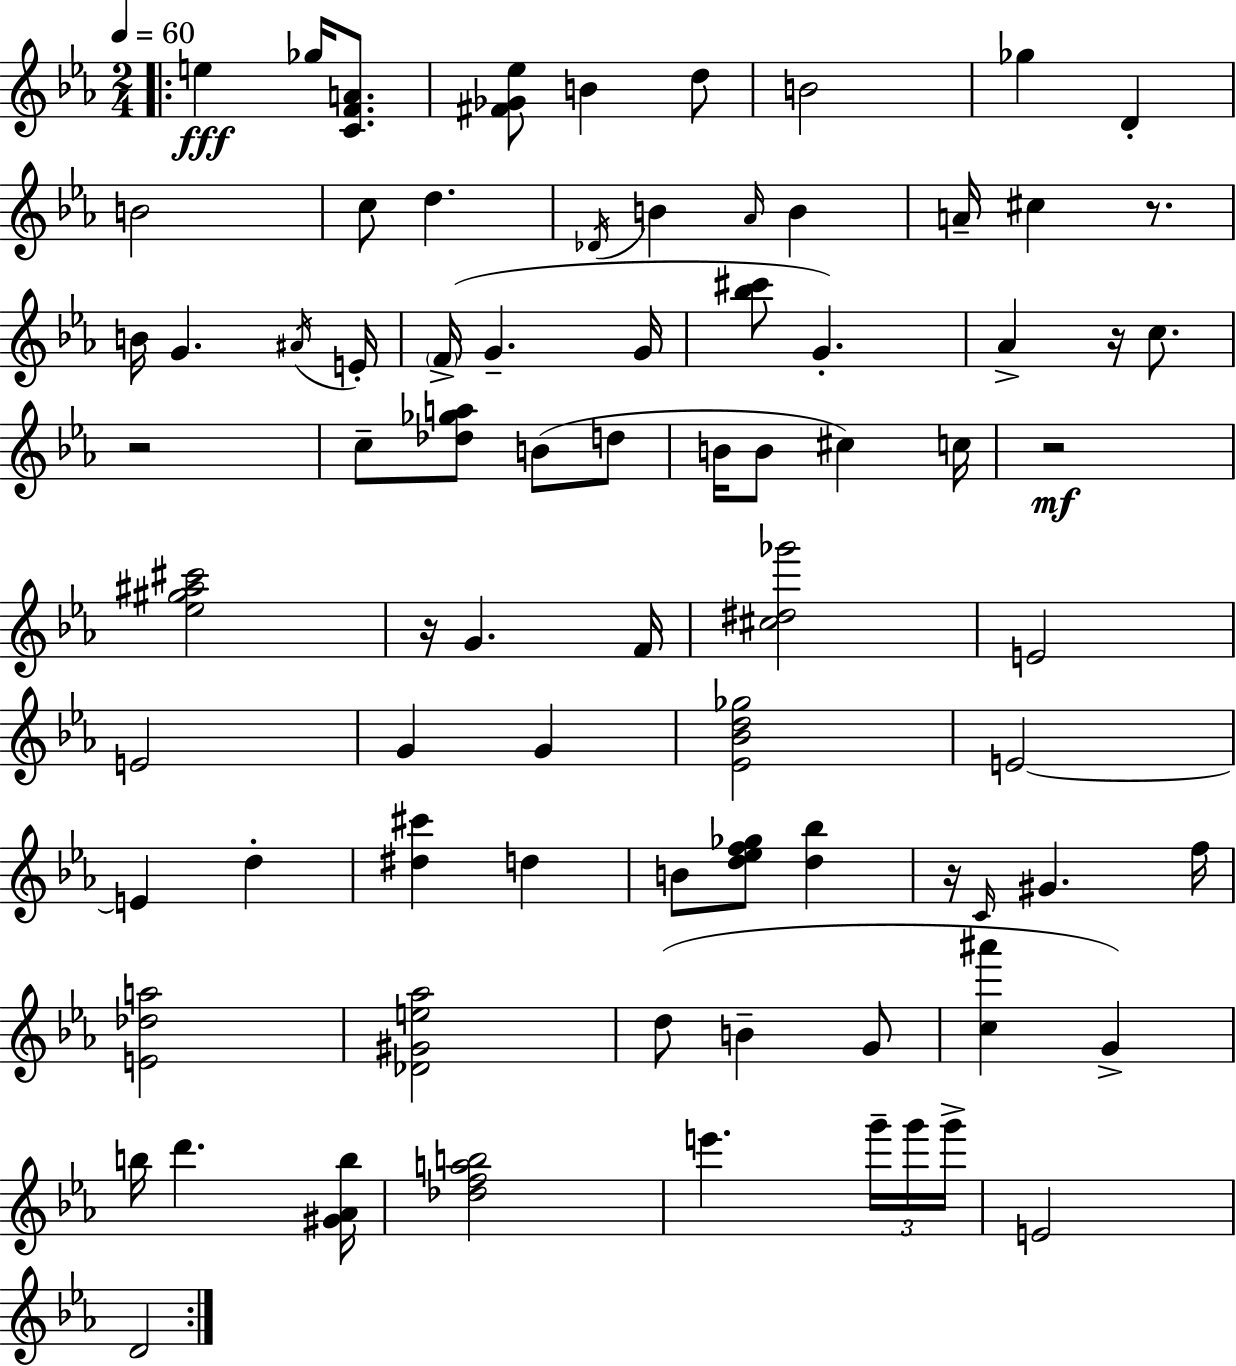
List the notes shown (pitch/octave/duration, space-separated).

E5/q Gb5/s [C4,F4,A4]/e. [F#4,Gb4,Eb5]/e B4/q D5/e B4/h Gb5/q D4/q B4/h C5/e D5/q. {Db4/s} B4/q {Ab4/s} B4/q A4/s C#5/q R/e. B4/s G4/q. {A#4/s} E4/s F4/s G4/q. G4/s [Bb5,C#6]/e G4/q. Ab4/q R/s C5/e. R/h C5/e [Db5,Gb5,A5]/e B4/e D5/e B4/s B4/e C#5/q C5/s R/h [Eb5,G#5,A#5,C#6]/h R/s G4/q. F4/s [C#5,D#5,Gb6]/h E4/h E4/h G4/q G4/q [Eb4,Bb4,D5,Gb5]/h E4/h E4/q D5/q [D#5,C#6]/q D5/q B4/e [D5,Eb5,F5,Gb5]/e [D5,Bb5]/q R/s {C4/s} G#4/q. F5/s [E4,Db5,A5]/h [Db4,G#4,E5,Ab5]/h D5/e B4/q G4/e [C5,A#6]/q G4/q B5/s D6/q. [G#4,Ab4,B5]/s [Db5,F5,A5,B5]/h E6/q. 3(G6/s G6/s G6/s) E4/h D4/h